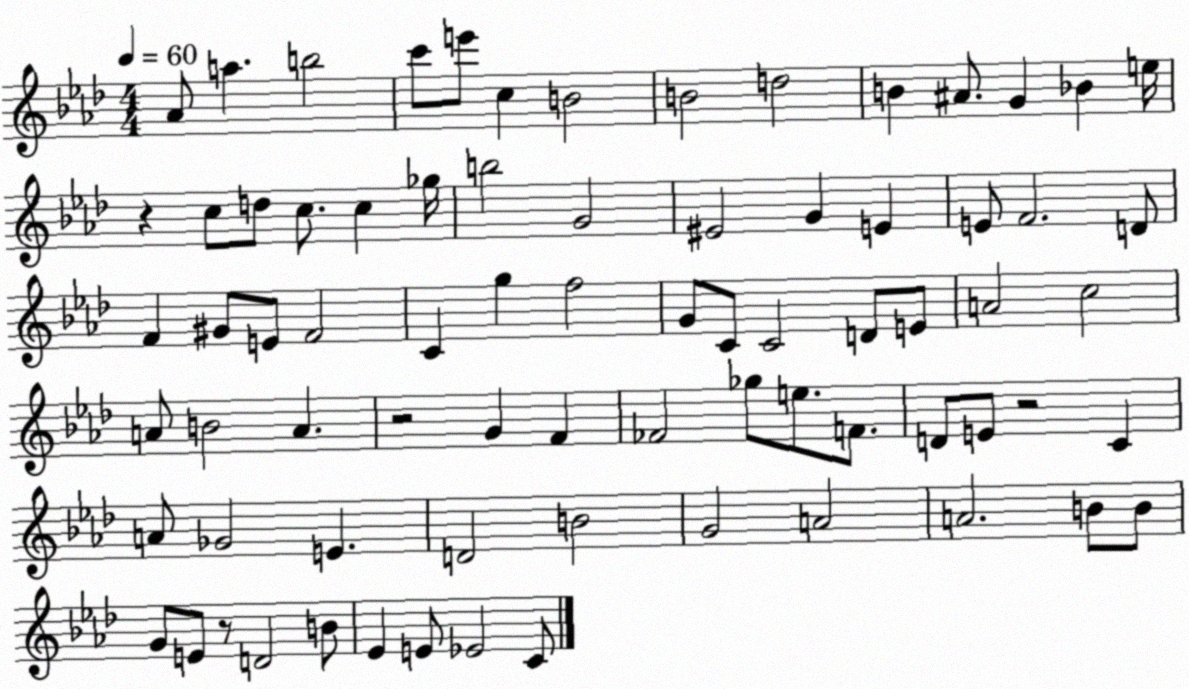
X:1
T:
M:4/4
L:1/8
Q:1/4=60
K:Ab
A =a3 =b4 | c' =e' c2 =B4 | =B4 =d4 | =B2 ^A3/2 G2 _B2 =e/2 |
z2 c =d c3/2 c2 _g/2 | =b4 G4 | ^E4 G2 =E2 | =E F6 =D |
F2 ^G =E F4 | C2 g2 f4 | G C C4 =D =E | =A4 c4 |
=A =B4 =A3 | z4 G2 F2 | _F4 _g =e3/2 =F3/2 | =D =E z4 C2 |
=A _G4 =E3 | =D4 =B4 | G4 =A4 | =A6 =B =B |
G =E z =D4 =B | E2 =E _E4 C |]